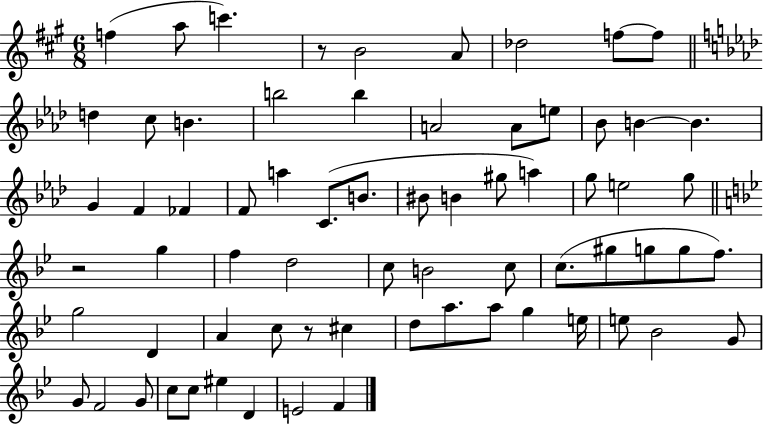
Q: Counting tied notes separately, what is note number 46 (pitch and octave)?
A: D4